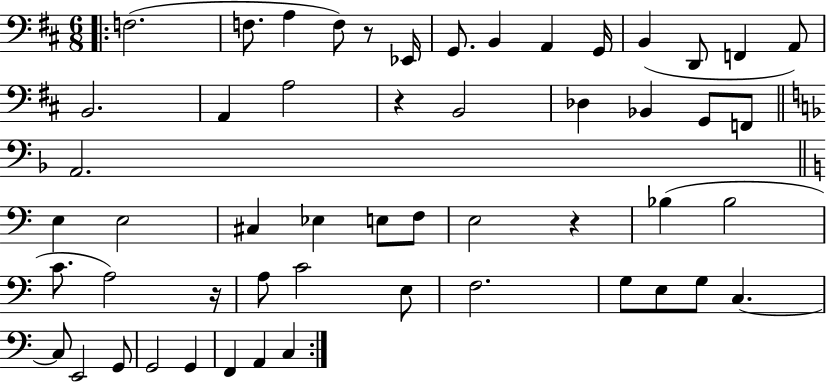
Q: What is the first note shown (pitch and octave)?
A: F3